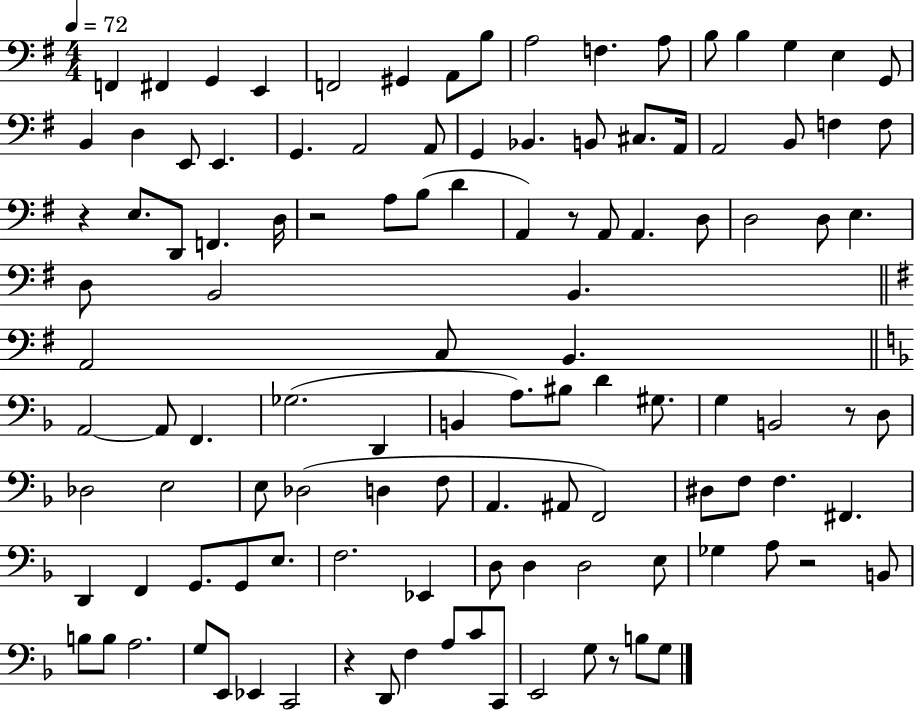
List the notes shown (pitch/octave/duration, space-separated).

F2/q F#2/q G2/q E2/q F2/h G#2/q A2/e B3/e A3/h F3/q. A3/e B3/e B3/q G3/q E3/q G2/e B2/q D3/q E2/e E2/q. G2/q. A2/h A2/e G2/q Bb2/q. B2/e C#3/e. A2/s A2/h B2/e F3/q F3/e R/q E3/e. D2/e F2/q. D3/s R/h A3/e B3/e D4/q A2/q R/e A2/e A2/q. D3/e D3/h D3/e E3/q. D3/e B2/h B2/q. A2/h C3/e B2/q. A2/h A2/e F2/q. Gb3/h. D2/q B2/q A3/e. B#3/e D4/q G#3/e. G3/q B2/h R/e D3/e Db3/h E3/h E3/e Db3/h D3/q F3/e A2/q. A#2/e F2/h D#3/e F3/e F3/q. F#2/q. D2/q F2/q G2/e. G2/e E3/e. F3/h. Eb2/q D3/e D3/q D3/h E3/e Gb3/q A3/e R/h B2/e B3/e B3/e A3/h. G3/e E2/e Eb2/q C2/h R/q D2/e F3/q A3/e C4/e C2/e E2/h G3/e R/e B3/e G3/e